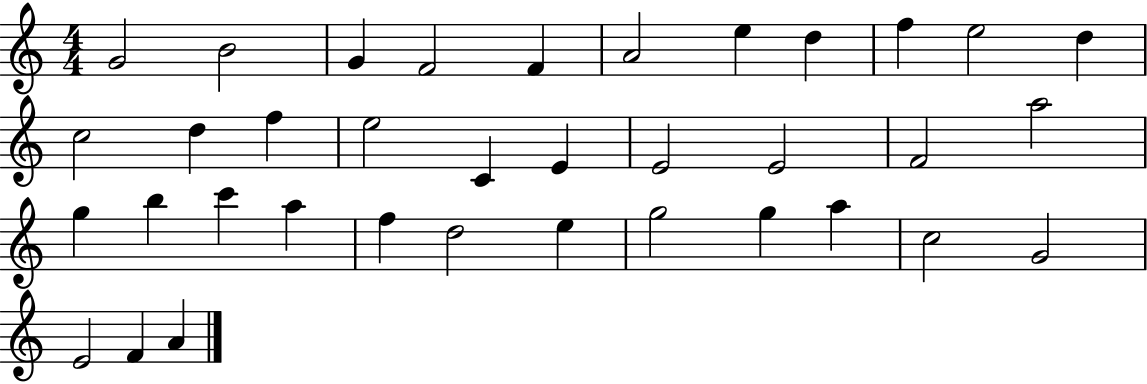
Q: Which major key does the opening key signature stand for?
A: C major